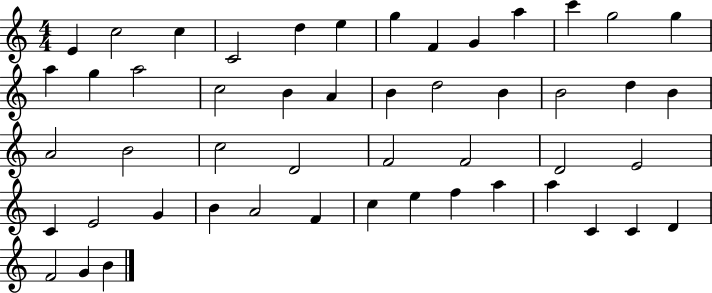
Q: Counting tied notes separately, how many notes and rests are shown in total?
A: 50